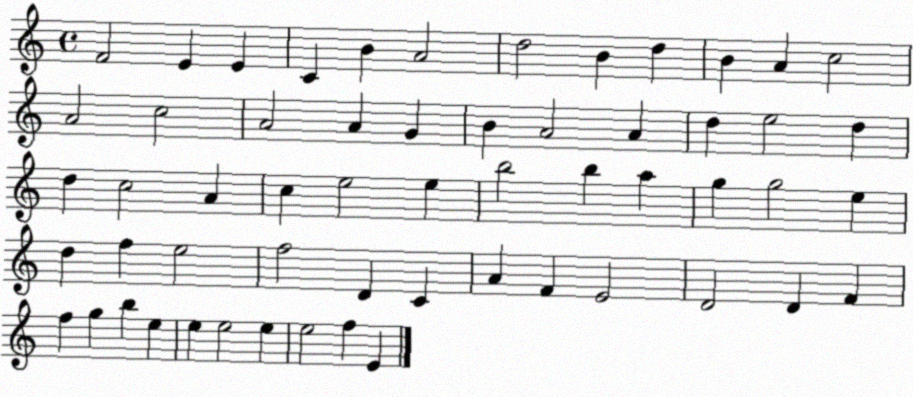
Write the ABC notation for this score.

X:1
T:
M:C
L:1/8
K:C
F4 E2 E2 | C2 B2 A4 | d4 B2 d2 | B2 A2 c4 |
A4 c4 | A4 A2 G2 | B2 A4 A2 | d2 e4 d2 |
d2 c4 A2 | c2 e4 e2 | b4 b2 a2 | g2 g4 e2 |
d2 f2 e4 | f4 D2 C2 | A2 F2 E4 | D4 D2 F2 |
f2 g2 b2 e2 | e2 e4 e2 | e4 f2 E2 |]